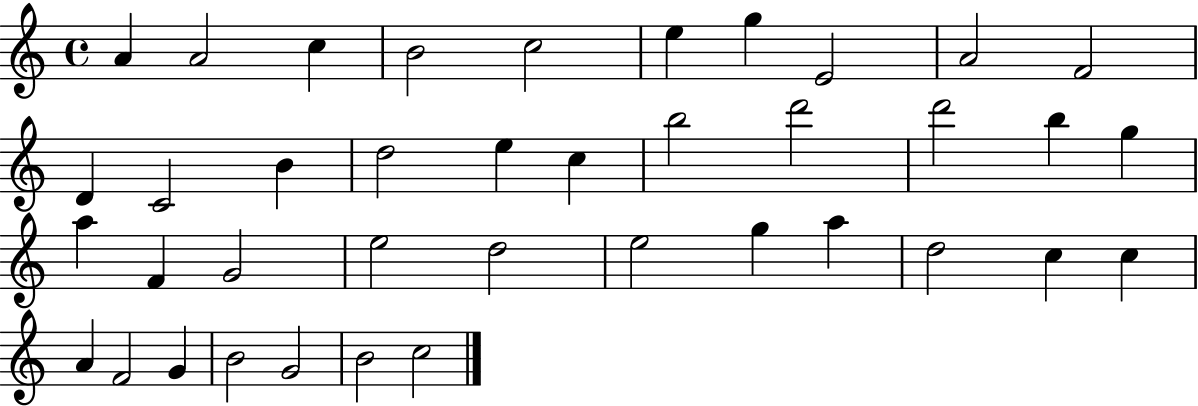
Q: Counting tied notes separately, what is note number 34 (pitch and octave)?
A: F4